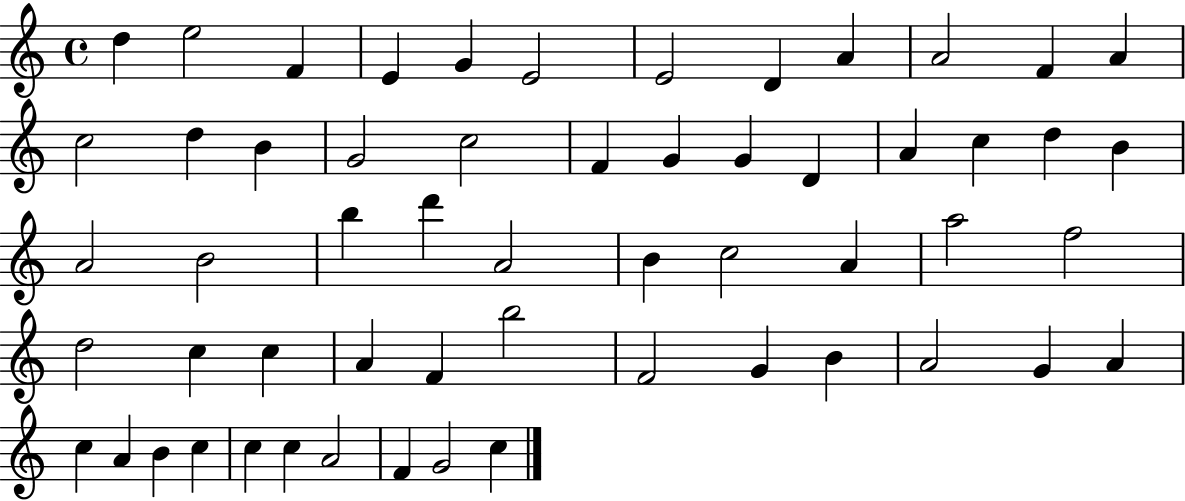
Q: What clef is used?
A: treble